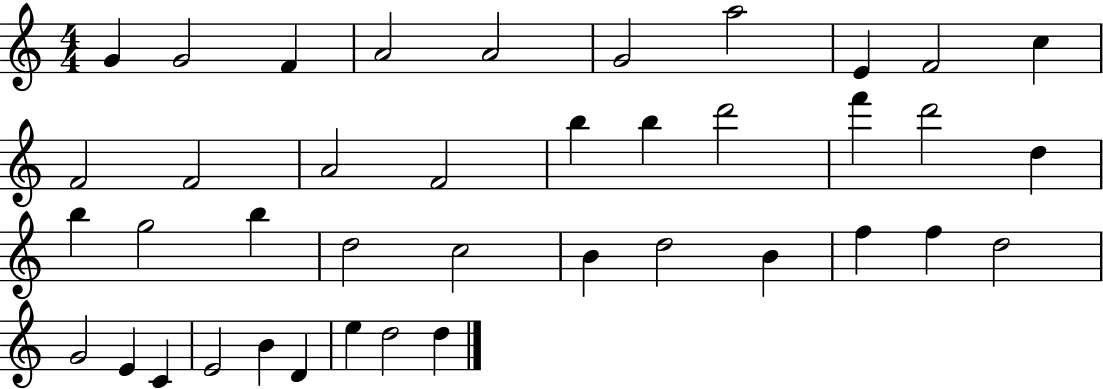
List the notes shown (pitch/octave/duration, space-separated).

G4/q G4/h F4/q A4/h A4/h G4/h A5/h E4/q F4/h C5/q F4/h F4/h A4/h F4/h B5/q B5/q D6/h F6/q D6/h D5/q B5/q G5/h B5/q D5/h C5/h B4/q D5/h B4/q F5/q F5/q D5/h G4/h E4/q C4/q E4/h B4/q D4/q E5/q D5/h D5/q